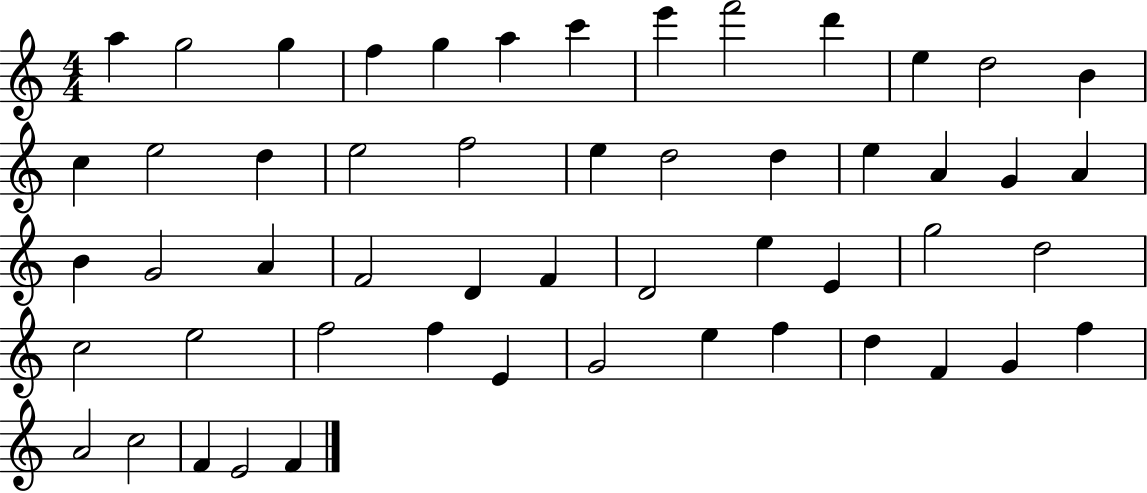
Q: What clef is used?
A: treble